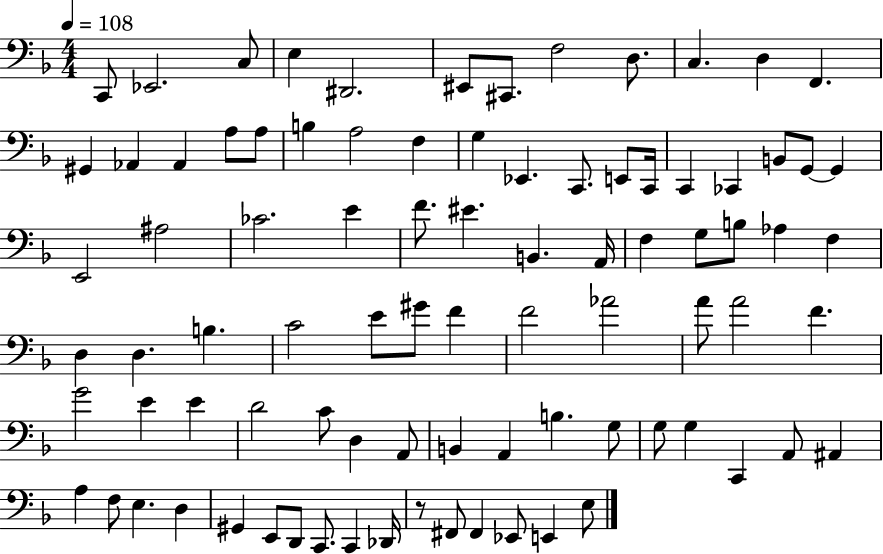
C2/e Eb2/h. C3/e E3/q D#2/h. E#2/e C#2/e. F3/h D3/e. C3/q. D3/q F2/q. G#2/q Ab2/q Ab2/q A3/e A3/e B3/q A3/h F3/q G3/q Eb2/q. C2/e. E2/e C2/s C2/q Cb2/q B2/e G2/e G2/q E2/h A#3/h Cb4/h. E4/q F4/e. E#4/q. B2/q. A2/s F3/q G3/e B3/e Ab3/q F3/q D3/q D3/q. B3/q. C4/h E4/e G#4/e F4/q F4/h Ab4/h A4/e A4/h F4/q. G4/h E4/q E4/q D4/h C4/e D3/q A2/e B2/q A2/q B3/q. G3/e G3/e G3/q C2/q A2/e A#2/q A3/q F3/e E3/q. D3/q G#2/q E2/e D2/e C2/e. C2/q Db2/s R/e F#2/e F#2/q Eb2/e E2/q E3/e